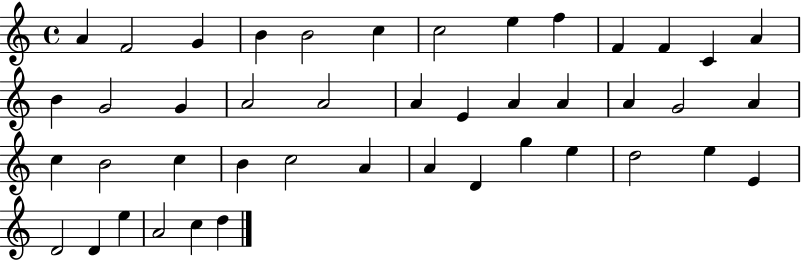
{
  \clef treble
  \time 4/4
  \defaultTimeSignature
  \key c \major
  a'4 f'2 g'4 | b'4 b'2 c''4 | c''2 e''4 f''4 | f'4 f'4 c'4 a'4 | \break b'4 g'2 g'4 | a'2 a'2 | a'4 e'4 a'4 a'4 | a'4 g'2 a'4 | \break c''4 b'2 c''4 | b'4 c''2 a'4 | a'4 d'4 g''4 e''4 | d''2 e''4 e'4 | \break d'2 d'4 e''4 | a'2 c''4 d''4 | \bar "|."
}